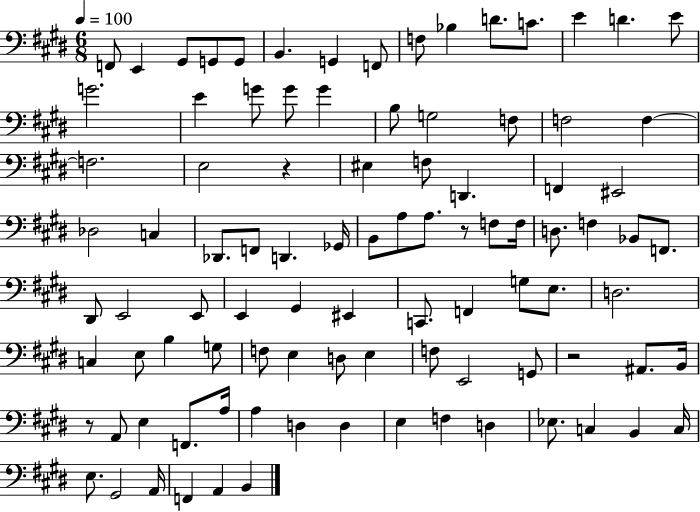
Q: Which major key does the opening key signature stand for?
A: E major